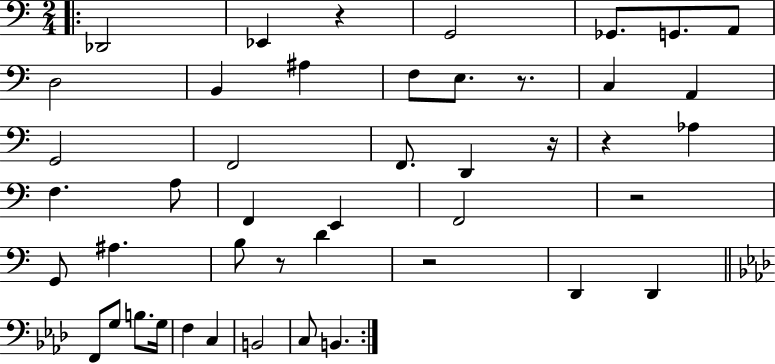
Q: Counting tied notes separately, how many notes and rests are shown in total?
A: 45